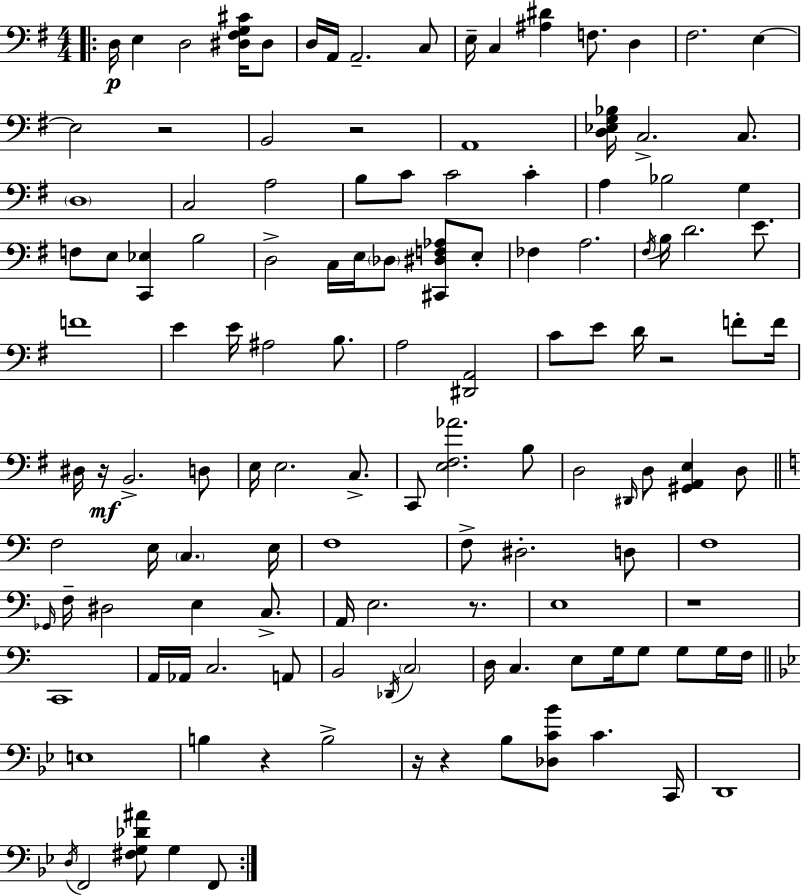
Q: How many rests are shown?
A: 9